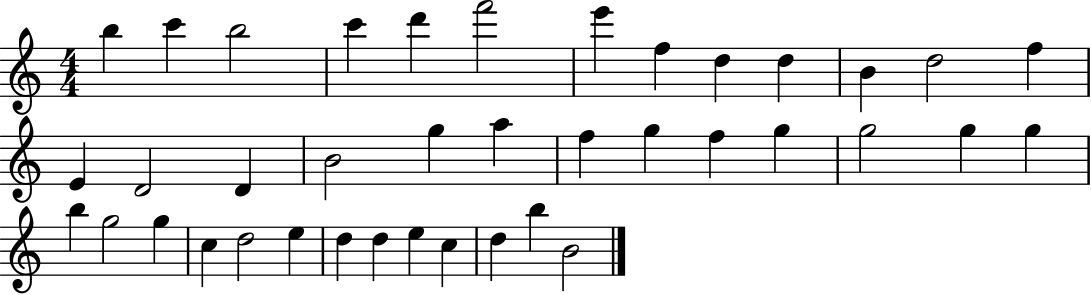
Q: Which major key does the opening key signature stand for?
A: C major